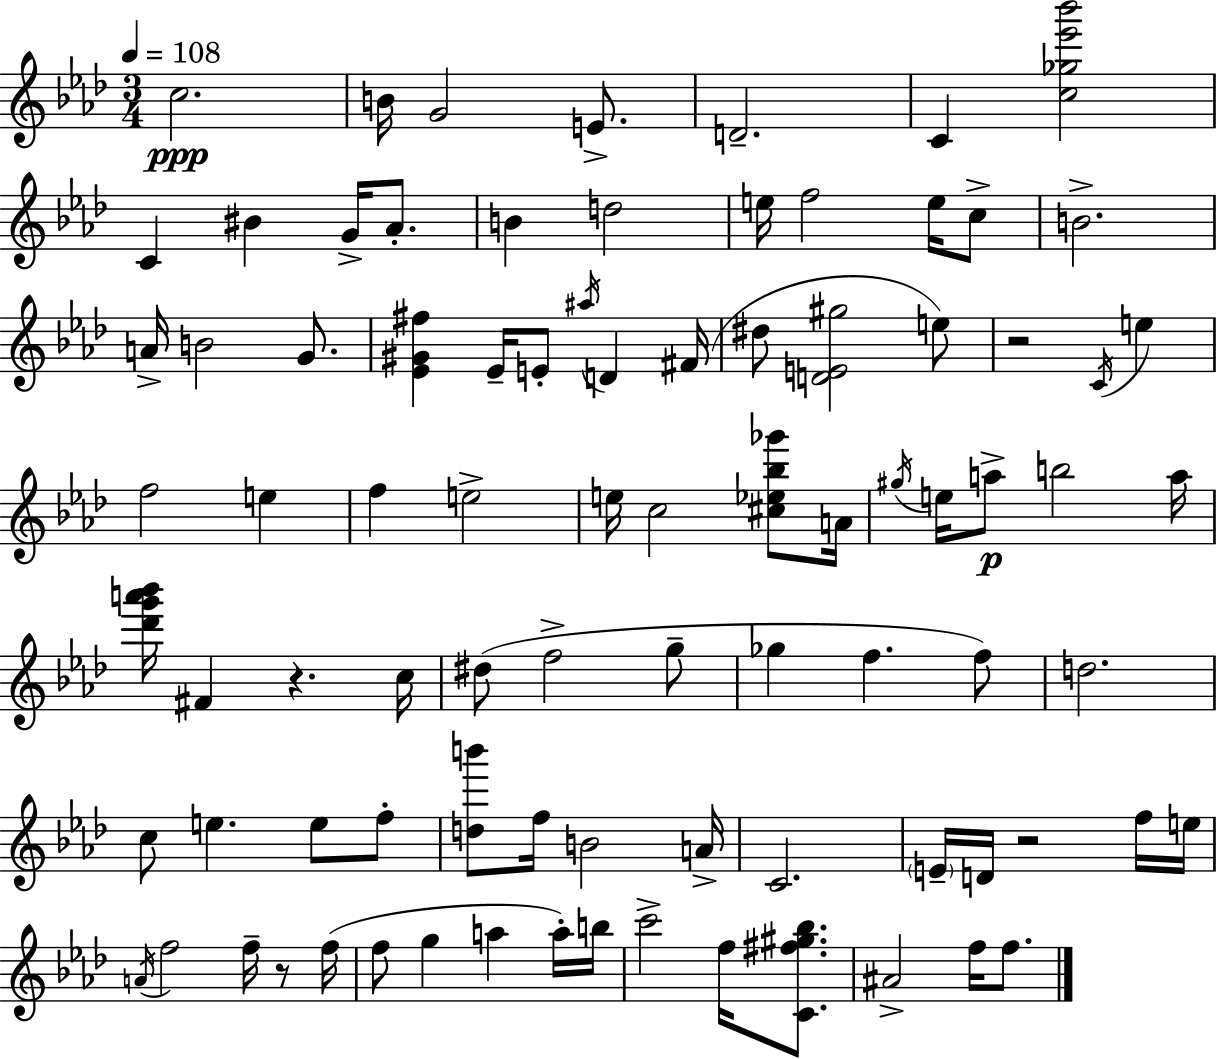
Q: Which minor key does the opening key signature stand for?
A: F minor